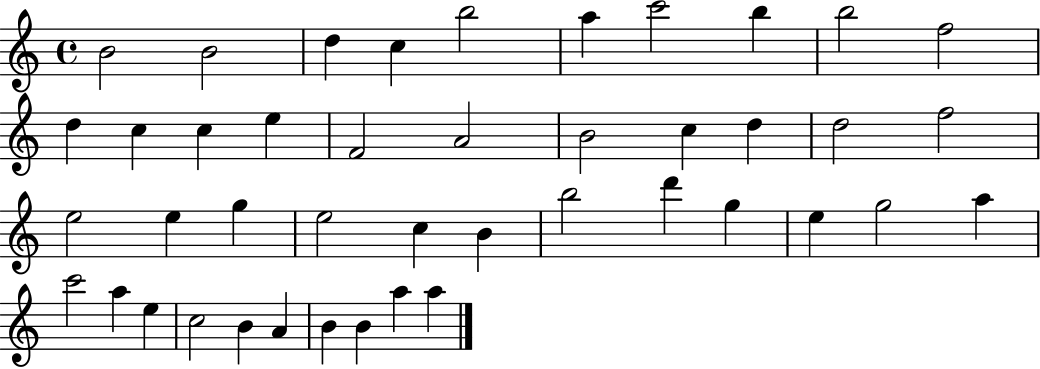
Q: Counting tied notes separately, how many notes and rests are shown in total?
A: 43